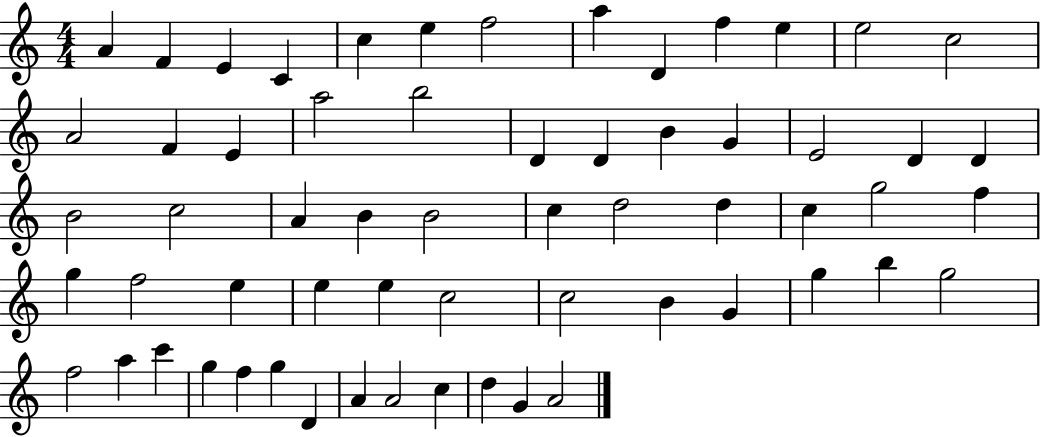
A4/q F4/q E4/q C4/q C5/q E5/q F5/h A5/q D4/q F5/q E5/q E5/h C5/h A4/h F4/q E4/q A5/h B5/h D4/q D4/q B4/q G4/q E4/h D4/q D4/q B4/h C5/h A4/q B4/q B4/h C5/q D5/h D5/q C5/q G5/h F5/q G5/q F5/h E5/q E5/q E5/q C5/h C5/h B4/q G4/q G5/q B5/q G5/h F5/h A5/q C6/q G5/q F5/q G5/q D4/q A4/q A4/h C5/q D5/q G4/q A4/h